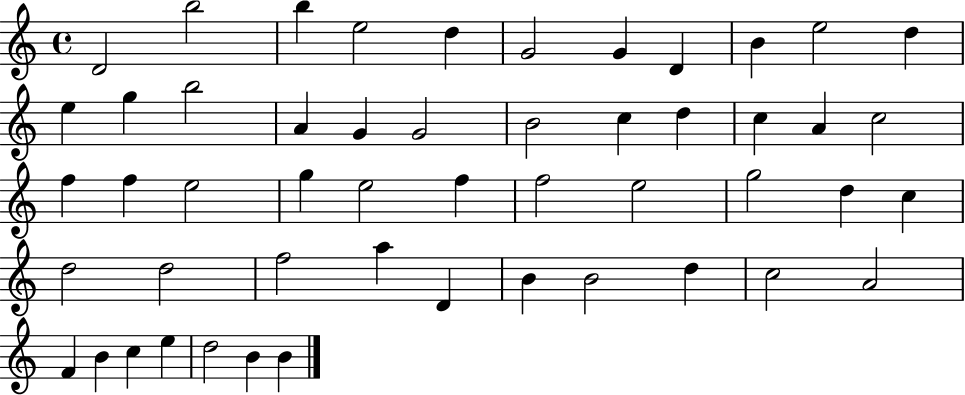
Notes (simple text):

D4/h B5/h B5/q E5/h D5/q G4/h G4/q D4/q B4/q E5/h D5/q E5/q G5/q B5/h A4/q G4/q G4/h B4/h C5/q D5/q C5/q A4/q C5/h F5/q F5/q E5/h G5/q E5/h F5/q F5/h E5/h G5/h D5/q C5/q D5/h D5/h F5/h A5/q D4/q B4/q B4/h D5/q C5/h A4/h F4/q B4/q C5/q E5/q D5/h B4/q B4/q